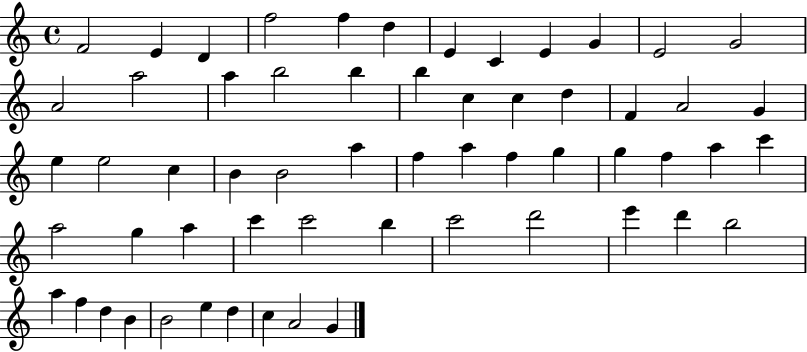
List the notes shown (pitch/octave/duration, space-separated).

F4/h E4/q D4/q F5/h F5/q D5/q E4/q C4/q E4/q G4/q E4/h G4/h A4/h A5/h A5/q B5/h B5/q B5/q C5/q C5/q D5/q F4/q A4/h G4/q E5/q E5/h C5/q B4/q B4/h A5/q F5/q A5/q F5/q G5/q G5/q F5/q A5/q C6/q A5/h G5/q A5/q C6/q C6/h B5/q C6/h D6/h E6/q D6/q B5/h A5/q F5/q D5/q B4/q B4/h E5/q D5/q C5/q A4/h G4/q